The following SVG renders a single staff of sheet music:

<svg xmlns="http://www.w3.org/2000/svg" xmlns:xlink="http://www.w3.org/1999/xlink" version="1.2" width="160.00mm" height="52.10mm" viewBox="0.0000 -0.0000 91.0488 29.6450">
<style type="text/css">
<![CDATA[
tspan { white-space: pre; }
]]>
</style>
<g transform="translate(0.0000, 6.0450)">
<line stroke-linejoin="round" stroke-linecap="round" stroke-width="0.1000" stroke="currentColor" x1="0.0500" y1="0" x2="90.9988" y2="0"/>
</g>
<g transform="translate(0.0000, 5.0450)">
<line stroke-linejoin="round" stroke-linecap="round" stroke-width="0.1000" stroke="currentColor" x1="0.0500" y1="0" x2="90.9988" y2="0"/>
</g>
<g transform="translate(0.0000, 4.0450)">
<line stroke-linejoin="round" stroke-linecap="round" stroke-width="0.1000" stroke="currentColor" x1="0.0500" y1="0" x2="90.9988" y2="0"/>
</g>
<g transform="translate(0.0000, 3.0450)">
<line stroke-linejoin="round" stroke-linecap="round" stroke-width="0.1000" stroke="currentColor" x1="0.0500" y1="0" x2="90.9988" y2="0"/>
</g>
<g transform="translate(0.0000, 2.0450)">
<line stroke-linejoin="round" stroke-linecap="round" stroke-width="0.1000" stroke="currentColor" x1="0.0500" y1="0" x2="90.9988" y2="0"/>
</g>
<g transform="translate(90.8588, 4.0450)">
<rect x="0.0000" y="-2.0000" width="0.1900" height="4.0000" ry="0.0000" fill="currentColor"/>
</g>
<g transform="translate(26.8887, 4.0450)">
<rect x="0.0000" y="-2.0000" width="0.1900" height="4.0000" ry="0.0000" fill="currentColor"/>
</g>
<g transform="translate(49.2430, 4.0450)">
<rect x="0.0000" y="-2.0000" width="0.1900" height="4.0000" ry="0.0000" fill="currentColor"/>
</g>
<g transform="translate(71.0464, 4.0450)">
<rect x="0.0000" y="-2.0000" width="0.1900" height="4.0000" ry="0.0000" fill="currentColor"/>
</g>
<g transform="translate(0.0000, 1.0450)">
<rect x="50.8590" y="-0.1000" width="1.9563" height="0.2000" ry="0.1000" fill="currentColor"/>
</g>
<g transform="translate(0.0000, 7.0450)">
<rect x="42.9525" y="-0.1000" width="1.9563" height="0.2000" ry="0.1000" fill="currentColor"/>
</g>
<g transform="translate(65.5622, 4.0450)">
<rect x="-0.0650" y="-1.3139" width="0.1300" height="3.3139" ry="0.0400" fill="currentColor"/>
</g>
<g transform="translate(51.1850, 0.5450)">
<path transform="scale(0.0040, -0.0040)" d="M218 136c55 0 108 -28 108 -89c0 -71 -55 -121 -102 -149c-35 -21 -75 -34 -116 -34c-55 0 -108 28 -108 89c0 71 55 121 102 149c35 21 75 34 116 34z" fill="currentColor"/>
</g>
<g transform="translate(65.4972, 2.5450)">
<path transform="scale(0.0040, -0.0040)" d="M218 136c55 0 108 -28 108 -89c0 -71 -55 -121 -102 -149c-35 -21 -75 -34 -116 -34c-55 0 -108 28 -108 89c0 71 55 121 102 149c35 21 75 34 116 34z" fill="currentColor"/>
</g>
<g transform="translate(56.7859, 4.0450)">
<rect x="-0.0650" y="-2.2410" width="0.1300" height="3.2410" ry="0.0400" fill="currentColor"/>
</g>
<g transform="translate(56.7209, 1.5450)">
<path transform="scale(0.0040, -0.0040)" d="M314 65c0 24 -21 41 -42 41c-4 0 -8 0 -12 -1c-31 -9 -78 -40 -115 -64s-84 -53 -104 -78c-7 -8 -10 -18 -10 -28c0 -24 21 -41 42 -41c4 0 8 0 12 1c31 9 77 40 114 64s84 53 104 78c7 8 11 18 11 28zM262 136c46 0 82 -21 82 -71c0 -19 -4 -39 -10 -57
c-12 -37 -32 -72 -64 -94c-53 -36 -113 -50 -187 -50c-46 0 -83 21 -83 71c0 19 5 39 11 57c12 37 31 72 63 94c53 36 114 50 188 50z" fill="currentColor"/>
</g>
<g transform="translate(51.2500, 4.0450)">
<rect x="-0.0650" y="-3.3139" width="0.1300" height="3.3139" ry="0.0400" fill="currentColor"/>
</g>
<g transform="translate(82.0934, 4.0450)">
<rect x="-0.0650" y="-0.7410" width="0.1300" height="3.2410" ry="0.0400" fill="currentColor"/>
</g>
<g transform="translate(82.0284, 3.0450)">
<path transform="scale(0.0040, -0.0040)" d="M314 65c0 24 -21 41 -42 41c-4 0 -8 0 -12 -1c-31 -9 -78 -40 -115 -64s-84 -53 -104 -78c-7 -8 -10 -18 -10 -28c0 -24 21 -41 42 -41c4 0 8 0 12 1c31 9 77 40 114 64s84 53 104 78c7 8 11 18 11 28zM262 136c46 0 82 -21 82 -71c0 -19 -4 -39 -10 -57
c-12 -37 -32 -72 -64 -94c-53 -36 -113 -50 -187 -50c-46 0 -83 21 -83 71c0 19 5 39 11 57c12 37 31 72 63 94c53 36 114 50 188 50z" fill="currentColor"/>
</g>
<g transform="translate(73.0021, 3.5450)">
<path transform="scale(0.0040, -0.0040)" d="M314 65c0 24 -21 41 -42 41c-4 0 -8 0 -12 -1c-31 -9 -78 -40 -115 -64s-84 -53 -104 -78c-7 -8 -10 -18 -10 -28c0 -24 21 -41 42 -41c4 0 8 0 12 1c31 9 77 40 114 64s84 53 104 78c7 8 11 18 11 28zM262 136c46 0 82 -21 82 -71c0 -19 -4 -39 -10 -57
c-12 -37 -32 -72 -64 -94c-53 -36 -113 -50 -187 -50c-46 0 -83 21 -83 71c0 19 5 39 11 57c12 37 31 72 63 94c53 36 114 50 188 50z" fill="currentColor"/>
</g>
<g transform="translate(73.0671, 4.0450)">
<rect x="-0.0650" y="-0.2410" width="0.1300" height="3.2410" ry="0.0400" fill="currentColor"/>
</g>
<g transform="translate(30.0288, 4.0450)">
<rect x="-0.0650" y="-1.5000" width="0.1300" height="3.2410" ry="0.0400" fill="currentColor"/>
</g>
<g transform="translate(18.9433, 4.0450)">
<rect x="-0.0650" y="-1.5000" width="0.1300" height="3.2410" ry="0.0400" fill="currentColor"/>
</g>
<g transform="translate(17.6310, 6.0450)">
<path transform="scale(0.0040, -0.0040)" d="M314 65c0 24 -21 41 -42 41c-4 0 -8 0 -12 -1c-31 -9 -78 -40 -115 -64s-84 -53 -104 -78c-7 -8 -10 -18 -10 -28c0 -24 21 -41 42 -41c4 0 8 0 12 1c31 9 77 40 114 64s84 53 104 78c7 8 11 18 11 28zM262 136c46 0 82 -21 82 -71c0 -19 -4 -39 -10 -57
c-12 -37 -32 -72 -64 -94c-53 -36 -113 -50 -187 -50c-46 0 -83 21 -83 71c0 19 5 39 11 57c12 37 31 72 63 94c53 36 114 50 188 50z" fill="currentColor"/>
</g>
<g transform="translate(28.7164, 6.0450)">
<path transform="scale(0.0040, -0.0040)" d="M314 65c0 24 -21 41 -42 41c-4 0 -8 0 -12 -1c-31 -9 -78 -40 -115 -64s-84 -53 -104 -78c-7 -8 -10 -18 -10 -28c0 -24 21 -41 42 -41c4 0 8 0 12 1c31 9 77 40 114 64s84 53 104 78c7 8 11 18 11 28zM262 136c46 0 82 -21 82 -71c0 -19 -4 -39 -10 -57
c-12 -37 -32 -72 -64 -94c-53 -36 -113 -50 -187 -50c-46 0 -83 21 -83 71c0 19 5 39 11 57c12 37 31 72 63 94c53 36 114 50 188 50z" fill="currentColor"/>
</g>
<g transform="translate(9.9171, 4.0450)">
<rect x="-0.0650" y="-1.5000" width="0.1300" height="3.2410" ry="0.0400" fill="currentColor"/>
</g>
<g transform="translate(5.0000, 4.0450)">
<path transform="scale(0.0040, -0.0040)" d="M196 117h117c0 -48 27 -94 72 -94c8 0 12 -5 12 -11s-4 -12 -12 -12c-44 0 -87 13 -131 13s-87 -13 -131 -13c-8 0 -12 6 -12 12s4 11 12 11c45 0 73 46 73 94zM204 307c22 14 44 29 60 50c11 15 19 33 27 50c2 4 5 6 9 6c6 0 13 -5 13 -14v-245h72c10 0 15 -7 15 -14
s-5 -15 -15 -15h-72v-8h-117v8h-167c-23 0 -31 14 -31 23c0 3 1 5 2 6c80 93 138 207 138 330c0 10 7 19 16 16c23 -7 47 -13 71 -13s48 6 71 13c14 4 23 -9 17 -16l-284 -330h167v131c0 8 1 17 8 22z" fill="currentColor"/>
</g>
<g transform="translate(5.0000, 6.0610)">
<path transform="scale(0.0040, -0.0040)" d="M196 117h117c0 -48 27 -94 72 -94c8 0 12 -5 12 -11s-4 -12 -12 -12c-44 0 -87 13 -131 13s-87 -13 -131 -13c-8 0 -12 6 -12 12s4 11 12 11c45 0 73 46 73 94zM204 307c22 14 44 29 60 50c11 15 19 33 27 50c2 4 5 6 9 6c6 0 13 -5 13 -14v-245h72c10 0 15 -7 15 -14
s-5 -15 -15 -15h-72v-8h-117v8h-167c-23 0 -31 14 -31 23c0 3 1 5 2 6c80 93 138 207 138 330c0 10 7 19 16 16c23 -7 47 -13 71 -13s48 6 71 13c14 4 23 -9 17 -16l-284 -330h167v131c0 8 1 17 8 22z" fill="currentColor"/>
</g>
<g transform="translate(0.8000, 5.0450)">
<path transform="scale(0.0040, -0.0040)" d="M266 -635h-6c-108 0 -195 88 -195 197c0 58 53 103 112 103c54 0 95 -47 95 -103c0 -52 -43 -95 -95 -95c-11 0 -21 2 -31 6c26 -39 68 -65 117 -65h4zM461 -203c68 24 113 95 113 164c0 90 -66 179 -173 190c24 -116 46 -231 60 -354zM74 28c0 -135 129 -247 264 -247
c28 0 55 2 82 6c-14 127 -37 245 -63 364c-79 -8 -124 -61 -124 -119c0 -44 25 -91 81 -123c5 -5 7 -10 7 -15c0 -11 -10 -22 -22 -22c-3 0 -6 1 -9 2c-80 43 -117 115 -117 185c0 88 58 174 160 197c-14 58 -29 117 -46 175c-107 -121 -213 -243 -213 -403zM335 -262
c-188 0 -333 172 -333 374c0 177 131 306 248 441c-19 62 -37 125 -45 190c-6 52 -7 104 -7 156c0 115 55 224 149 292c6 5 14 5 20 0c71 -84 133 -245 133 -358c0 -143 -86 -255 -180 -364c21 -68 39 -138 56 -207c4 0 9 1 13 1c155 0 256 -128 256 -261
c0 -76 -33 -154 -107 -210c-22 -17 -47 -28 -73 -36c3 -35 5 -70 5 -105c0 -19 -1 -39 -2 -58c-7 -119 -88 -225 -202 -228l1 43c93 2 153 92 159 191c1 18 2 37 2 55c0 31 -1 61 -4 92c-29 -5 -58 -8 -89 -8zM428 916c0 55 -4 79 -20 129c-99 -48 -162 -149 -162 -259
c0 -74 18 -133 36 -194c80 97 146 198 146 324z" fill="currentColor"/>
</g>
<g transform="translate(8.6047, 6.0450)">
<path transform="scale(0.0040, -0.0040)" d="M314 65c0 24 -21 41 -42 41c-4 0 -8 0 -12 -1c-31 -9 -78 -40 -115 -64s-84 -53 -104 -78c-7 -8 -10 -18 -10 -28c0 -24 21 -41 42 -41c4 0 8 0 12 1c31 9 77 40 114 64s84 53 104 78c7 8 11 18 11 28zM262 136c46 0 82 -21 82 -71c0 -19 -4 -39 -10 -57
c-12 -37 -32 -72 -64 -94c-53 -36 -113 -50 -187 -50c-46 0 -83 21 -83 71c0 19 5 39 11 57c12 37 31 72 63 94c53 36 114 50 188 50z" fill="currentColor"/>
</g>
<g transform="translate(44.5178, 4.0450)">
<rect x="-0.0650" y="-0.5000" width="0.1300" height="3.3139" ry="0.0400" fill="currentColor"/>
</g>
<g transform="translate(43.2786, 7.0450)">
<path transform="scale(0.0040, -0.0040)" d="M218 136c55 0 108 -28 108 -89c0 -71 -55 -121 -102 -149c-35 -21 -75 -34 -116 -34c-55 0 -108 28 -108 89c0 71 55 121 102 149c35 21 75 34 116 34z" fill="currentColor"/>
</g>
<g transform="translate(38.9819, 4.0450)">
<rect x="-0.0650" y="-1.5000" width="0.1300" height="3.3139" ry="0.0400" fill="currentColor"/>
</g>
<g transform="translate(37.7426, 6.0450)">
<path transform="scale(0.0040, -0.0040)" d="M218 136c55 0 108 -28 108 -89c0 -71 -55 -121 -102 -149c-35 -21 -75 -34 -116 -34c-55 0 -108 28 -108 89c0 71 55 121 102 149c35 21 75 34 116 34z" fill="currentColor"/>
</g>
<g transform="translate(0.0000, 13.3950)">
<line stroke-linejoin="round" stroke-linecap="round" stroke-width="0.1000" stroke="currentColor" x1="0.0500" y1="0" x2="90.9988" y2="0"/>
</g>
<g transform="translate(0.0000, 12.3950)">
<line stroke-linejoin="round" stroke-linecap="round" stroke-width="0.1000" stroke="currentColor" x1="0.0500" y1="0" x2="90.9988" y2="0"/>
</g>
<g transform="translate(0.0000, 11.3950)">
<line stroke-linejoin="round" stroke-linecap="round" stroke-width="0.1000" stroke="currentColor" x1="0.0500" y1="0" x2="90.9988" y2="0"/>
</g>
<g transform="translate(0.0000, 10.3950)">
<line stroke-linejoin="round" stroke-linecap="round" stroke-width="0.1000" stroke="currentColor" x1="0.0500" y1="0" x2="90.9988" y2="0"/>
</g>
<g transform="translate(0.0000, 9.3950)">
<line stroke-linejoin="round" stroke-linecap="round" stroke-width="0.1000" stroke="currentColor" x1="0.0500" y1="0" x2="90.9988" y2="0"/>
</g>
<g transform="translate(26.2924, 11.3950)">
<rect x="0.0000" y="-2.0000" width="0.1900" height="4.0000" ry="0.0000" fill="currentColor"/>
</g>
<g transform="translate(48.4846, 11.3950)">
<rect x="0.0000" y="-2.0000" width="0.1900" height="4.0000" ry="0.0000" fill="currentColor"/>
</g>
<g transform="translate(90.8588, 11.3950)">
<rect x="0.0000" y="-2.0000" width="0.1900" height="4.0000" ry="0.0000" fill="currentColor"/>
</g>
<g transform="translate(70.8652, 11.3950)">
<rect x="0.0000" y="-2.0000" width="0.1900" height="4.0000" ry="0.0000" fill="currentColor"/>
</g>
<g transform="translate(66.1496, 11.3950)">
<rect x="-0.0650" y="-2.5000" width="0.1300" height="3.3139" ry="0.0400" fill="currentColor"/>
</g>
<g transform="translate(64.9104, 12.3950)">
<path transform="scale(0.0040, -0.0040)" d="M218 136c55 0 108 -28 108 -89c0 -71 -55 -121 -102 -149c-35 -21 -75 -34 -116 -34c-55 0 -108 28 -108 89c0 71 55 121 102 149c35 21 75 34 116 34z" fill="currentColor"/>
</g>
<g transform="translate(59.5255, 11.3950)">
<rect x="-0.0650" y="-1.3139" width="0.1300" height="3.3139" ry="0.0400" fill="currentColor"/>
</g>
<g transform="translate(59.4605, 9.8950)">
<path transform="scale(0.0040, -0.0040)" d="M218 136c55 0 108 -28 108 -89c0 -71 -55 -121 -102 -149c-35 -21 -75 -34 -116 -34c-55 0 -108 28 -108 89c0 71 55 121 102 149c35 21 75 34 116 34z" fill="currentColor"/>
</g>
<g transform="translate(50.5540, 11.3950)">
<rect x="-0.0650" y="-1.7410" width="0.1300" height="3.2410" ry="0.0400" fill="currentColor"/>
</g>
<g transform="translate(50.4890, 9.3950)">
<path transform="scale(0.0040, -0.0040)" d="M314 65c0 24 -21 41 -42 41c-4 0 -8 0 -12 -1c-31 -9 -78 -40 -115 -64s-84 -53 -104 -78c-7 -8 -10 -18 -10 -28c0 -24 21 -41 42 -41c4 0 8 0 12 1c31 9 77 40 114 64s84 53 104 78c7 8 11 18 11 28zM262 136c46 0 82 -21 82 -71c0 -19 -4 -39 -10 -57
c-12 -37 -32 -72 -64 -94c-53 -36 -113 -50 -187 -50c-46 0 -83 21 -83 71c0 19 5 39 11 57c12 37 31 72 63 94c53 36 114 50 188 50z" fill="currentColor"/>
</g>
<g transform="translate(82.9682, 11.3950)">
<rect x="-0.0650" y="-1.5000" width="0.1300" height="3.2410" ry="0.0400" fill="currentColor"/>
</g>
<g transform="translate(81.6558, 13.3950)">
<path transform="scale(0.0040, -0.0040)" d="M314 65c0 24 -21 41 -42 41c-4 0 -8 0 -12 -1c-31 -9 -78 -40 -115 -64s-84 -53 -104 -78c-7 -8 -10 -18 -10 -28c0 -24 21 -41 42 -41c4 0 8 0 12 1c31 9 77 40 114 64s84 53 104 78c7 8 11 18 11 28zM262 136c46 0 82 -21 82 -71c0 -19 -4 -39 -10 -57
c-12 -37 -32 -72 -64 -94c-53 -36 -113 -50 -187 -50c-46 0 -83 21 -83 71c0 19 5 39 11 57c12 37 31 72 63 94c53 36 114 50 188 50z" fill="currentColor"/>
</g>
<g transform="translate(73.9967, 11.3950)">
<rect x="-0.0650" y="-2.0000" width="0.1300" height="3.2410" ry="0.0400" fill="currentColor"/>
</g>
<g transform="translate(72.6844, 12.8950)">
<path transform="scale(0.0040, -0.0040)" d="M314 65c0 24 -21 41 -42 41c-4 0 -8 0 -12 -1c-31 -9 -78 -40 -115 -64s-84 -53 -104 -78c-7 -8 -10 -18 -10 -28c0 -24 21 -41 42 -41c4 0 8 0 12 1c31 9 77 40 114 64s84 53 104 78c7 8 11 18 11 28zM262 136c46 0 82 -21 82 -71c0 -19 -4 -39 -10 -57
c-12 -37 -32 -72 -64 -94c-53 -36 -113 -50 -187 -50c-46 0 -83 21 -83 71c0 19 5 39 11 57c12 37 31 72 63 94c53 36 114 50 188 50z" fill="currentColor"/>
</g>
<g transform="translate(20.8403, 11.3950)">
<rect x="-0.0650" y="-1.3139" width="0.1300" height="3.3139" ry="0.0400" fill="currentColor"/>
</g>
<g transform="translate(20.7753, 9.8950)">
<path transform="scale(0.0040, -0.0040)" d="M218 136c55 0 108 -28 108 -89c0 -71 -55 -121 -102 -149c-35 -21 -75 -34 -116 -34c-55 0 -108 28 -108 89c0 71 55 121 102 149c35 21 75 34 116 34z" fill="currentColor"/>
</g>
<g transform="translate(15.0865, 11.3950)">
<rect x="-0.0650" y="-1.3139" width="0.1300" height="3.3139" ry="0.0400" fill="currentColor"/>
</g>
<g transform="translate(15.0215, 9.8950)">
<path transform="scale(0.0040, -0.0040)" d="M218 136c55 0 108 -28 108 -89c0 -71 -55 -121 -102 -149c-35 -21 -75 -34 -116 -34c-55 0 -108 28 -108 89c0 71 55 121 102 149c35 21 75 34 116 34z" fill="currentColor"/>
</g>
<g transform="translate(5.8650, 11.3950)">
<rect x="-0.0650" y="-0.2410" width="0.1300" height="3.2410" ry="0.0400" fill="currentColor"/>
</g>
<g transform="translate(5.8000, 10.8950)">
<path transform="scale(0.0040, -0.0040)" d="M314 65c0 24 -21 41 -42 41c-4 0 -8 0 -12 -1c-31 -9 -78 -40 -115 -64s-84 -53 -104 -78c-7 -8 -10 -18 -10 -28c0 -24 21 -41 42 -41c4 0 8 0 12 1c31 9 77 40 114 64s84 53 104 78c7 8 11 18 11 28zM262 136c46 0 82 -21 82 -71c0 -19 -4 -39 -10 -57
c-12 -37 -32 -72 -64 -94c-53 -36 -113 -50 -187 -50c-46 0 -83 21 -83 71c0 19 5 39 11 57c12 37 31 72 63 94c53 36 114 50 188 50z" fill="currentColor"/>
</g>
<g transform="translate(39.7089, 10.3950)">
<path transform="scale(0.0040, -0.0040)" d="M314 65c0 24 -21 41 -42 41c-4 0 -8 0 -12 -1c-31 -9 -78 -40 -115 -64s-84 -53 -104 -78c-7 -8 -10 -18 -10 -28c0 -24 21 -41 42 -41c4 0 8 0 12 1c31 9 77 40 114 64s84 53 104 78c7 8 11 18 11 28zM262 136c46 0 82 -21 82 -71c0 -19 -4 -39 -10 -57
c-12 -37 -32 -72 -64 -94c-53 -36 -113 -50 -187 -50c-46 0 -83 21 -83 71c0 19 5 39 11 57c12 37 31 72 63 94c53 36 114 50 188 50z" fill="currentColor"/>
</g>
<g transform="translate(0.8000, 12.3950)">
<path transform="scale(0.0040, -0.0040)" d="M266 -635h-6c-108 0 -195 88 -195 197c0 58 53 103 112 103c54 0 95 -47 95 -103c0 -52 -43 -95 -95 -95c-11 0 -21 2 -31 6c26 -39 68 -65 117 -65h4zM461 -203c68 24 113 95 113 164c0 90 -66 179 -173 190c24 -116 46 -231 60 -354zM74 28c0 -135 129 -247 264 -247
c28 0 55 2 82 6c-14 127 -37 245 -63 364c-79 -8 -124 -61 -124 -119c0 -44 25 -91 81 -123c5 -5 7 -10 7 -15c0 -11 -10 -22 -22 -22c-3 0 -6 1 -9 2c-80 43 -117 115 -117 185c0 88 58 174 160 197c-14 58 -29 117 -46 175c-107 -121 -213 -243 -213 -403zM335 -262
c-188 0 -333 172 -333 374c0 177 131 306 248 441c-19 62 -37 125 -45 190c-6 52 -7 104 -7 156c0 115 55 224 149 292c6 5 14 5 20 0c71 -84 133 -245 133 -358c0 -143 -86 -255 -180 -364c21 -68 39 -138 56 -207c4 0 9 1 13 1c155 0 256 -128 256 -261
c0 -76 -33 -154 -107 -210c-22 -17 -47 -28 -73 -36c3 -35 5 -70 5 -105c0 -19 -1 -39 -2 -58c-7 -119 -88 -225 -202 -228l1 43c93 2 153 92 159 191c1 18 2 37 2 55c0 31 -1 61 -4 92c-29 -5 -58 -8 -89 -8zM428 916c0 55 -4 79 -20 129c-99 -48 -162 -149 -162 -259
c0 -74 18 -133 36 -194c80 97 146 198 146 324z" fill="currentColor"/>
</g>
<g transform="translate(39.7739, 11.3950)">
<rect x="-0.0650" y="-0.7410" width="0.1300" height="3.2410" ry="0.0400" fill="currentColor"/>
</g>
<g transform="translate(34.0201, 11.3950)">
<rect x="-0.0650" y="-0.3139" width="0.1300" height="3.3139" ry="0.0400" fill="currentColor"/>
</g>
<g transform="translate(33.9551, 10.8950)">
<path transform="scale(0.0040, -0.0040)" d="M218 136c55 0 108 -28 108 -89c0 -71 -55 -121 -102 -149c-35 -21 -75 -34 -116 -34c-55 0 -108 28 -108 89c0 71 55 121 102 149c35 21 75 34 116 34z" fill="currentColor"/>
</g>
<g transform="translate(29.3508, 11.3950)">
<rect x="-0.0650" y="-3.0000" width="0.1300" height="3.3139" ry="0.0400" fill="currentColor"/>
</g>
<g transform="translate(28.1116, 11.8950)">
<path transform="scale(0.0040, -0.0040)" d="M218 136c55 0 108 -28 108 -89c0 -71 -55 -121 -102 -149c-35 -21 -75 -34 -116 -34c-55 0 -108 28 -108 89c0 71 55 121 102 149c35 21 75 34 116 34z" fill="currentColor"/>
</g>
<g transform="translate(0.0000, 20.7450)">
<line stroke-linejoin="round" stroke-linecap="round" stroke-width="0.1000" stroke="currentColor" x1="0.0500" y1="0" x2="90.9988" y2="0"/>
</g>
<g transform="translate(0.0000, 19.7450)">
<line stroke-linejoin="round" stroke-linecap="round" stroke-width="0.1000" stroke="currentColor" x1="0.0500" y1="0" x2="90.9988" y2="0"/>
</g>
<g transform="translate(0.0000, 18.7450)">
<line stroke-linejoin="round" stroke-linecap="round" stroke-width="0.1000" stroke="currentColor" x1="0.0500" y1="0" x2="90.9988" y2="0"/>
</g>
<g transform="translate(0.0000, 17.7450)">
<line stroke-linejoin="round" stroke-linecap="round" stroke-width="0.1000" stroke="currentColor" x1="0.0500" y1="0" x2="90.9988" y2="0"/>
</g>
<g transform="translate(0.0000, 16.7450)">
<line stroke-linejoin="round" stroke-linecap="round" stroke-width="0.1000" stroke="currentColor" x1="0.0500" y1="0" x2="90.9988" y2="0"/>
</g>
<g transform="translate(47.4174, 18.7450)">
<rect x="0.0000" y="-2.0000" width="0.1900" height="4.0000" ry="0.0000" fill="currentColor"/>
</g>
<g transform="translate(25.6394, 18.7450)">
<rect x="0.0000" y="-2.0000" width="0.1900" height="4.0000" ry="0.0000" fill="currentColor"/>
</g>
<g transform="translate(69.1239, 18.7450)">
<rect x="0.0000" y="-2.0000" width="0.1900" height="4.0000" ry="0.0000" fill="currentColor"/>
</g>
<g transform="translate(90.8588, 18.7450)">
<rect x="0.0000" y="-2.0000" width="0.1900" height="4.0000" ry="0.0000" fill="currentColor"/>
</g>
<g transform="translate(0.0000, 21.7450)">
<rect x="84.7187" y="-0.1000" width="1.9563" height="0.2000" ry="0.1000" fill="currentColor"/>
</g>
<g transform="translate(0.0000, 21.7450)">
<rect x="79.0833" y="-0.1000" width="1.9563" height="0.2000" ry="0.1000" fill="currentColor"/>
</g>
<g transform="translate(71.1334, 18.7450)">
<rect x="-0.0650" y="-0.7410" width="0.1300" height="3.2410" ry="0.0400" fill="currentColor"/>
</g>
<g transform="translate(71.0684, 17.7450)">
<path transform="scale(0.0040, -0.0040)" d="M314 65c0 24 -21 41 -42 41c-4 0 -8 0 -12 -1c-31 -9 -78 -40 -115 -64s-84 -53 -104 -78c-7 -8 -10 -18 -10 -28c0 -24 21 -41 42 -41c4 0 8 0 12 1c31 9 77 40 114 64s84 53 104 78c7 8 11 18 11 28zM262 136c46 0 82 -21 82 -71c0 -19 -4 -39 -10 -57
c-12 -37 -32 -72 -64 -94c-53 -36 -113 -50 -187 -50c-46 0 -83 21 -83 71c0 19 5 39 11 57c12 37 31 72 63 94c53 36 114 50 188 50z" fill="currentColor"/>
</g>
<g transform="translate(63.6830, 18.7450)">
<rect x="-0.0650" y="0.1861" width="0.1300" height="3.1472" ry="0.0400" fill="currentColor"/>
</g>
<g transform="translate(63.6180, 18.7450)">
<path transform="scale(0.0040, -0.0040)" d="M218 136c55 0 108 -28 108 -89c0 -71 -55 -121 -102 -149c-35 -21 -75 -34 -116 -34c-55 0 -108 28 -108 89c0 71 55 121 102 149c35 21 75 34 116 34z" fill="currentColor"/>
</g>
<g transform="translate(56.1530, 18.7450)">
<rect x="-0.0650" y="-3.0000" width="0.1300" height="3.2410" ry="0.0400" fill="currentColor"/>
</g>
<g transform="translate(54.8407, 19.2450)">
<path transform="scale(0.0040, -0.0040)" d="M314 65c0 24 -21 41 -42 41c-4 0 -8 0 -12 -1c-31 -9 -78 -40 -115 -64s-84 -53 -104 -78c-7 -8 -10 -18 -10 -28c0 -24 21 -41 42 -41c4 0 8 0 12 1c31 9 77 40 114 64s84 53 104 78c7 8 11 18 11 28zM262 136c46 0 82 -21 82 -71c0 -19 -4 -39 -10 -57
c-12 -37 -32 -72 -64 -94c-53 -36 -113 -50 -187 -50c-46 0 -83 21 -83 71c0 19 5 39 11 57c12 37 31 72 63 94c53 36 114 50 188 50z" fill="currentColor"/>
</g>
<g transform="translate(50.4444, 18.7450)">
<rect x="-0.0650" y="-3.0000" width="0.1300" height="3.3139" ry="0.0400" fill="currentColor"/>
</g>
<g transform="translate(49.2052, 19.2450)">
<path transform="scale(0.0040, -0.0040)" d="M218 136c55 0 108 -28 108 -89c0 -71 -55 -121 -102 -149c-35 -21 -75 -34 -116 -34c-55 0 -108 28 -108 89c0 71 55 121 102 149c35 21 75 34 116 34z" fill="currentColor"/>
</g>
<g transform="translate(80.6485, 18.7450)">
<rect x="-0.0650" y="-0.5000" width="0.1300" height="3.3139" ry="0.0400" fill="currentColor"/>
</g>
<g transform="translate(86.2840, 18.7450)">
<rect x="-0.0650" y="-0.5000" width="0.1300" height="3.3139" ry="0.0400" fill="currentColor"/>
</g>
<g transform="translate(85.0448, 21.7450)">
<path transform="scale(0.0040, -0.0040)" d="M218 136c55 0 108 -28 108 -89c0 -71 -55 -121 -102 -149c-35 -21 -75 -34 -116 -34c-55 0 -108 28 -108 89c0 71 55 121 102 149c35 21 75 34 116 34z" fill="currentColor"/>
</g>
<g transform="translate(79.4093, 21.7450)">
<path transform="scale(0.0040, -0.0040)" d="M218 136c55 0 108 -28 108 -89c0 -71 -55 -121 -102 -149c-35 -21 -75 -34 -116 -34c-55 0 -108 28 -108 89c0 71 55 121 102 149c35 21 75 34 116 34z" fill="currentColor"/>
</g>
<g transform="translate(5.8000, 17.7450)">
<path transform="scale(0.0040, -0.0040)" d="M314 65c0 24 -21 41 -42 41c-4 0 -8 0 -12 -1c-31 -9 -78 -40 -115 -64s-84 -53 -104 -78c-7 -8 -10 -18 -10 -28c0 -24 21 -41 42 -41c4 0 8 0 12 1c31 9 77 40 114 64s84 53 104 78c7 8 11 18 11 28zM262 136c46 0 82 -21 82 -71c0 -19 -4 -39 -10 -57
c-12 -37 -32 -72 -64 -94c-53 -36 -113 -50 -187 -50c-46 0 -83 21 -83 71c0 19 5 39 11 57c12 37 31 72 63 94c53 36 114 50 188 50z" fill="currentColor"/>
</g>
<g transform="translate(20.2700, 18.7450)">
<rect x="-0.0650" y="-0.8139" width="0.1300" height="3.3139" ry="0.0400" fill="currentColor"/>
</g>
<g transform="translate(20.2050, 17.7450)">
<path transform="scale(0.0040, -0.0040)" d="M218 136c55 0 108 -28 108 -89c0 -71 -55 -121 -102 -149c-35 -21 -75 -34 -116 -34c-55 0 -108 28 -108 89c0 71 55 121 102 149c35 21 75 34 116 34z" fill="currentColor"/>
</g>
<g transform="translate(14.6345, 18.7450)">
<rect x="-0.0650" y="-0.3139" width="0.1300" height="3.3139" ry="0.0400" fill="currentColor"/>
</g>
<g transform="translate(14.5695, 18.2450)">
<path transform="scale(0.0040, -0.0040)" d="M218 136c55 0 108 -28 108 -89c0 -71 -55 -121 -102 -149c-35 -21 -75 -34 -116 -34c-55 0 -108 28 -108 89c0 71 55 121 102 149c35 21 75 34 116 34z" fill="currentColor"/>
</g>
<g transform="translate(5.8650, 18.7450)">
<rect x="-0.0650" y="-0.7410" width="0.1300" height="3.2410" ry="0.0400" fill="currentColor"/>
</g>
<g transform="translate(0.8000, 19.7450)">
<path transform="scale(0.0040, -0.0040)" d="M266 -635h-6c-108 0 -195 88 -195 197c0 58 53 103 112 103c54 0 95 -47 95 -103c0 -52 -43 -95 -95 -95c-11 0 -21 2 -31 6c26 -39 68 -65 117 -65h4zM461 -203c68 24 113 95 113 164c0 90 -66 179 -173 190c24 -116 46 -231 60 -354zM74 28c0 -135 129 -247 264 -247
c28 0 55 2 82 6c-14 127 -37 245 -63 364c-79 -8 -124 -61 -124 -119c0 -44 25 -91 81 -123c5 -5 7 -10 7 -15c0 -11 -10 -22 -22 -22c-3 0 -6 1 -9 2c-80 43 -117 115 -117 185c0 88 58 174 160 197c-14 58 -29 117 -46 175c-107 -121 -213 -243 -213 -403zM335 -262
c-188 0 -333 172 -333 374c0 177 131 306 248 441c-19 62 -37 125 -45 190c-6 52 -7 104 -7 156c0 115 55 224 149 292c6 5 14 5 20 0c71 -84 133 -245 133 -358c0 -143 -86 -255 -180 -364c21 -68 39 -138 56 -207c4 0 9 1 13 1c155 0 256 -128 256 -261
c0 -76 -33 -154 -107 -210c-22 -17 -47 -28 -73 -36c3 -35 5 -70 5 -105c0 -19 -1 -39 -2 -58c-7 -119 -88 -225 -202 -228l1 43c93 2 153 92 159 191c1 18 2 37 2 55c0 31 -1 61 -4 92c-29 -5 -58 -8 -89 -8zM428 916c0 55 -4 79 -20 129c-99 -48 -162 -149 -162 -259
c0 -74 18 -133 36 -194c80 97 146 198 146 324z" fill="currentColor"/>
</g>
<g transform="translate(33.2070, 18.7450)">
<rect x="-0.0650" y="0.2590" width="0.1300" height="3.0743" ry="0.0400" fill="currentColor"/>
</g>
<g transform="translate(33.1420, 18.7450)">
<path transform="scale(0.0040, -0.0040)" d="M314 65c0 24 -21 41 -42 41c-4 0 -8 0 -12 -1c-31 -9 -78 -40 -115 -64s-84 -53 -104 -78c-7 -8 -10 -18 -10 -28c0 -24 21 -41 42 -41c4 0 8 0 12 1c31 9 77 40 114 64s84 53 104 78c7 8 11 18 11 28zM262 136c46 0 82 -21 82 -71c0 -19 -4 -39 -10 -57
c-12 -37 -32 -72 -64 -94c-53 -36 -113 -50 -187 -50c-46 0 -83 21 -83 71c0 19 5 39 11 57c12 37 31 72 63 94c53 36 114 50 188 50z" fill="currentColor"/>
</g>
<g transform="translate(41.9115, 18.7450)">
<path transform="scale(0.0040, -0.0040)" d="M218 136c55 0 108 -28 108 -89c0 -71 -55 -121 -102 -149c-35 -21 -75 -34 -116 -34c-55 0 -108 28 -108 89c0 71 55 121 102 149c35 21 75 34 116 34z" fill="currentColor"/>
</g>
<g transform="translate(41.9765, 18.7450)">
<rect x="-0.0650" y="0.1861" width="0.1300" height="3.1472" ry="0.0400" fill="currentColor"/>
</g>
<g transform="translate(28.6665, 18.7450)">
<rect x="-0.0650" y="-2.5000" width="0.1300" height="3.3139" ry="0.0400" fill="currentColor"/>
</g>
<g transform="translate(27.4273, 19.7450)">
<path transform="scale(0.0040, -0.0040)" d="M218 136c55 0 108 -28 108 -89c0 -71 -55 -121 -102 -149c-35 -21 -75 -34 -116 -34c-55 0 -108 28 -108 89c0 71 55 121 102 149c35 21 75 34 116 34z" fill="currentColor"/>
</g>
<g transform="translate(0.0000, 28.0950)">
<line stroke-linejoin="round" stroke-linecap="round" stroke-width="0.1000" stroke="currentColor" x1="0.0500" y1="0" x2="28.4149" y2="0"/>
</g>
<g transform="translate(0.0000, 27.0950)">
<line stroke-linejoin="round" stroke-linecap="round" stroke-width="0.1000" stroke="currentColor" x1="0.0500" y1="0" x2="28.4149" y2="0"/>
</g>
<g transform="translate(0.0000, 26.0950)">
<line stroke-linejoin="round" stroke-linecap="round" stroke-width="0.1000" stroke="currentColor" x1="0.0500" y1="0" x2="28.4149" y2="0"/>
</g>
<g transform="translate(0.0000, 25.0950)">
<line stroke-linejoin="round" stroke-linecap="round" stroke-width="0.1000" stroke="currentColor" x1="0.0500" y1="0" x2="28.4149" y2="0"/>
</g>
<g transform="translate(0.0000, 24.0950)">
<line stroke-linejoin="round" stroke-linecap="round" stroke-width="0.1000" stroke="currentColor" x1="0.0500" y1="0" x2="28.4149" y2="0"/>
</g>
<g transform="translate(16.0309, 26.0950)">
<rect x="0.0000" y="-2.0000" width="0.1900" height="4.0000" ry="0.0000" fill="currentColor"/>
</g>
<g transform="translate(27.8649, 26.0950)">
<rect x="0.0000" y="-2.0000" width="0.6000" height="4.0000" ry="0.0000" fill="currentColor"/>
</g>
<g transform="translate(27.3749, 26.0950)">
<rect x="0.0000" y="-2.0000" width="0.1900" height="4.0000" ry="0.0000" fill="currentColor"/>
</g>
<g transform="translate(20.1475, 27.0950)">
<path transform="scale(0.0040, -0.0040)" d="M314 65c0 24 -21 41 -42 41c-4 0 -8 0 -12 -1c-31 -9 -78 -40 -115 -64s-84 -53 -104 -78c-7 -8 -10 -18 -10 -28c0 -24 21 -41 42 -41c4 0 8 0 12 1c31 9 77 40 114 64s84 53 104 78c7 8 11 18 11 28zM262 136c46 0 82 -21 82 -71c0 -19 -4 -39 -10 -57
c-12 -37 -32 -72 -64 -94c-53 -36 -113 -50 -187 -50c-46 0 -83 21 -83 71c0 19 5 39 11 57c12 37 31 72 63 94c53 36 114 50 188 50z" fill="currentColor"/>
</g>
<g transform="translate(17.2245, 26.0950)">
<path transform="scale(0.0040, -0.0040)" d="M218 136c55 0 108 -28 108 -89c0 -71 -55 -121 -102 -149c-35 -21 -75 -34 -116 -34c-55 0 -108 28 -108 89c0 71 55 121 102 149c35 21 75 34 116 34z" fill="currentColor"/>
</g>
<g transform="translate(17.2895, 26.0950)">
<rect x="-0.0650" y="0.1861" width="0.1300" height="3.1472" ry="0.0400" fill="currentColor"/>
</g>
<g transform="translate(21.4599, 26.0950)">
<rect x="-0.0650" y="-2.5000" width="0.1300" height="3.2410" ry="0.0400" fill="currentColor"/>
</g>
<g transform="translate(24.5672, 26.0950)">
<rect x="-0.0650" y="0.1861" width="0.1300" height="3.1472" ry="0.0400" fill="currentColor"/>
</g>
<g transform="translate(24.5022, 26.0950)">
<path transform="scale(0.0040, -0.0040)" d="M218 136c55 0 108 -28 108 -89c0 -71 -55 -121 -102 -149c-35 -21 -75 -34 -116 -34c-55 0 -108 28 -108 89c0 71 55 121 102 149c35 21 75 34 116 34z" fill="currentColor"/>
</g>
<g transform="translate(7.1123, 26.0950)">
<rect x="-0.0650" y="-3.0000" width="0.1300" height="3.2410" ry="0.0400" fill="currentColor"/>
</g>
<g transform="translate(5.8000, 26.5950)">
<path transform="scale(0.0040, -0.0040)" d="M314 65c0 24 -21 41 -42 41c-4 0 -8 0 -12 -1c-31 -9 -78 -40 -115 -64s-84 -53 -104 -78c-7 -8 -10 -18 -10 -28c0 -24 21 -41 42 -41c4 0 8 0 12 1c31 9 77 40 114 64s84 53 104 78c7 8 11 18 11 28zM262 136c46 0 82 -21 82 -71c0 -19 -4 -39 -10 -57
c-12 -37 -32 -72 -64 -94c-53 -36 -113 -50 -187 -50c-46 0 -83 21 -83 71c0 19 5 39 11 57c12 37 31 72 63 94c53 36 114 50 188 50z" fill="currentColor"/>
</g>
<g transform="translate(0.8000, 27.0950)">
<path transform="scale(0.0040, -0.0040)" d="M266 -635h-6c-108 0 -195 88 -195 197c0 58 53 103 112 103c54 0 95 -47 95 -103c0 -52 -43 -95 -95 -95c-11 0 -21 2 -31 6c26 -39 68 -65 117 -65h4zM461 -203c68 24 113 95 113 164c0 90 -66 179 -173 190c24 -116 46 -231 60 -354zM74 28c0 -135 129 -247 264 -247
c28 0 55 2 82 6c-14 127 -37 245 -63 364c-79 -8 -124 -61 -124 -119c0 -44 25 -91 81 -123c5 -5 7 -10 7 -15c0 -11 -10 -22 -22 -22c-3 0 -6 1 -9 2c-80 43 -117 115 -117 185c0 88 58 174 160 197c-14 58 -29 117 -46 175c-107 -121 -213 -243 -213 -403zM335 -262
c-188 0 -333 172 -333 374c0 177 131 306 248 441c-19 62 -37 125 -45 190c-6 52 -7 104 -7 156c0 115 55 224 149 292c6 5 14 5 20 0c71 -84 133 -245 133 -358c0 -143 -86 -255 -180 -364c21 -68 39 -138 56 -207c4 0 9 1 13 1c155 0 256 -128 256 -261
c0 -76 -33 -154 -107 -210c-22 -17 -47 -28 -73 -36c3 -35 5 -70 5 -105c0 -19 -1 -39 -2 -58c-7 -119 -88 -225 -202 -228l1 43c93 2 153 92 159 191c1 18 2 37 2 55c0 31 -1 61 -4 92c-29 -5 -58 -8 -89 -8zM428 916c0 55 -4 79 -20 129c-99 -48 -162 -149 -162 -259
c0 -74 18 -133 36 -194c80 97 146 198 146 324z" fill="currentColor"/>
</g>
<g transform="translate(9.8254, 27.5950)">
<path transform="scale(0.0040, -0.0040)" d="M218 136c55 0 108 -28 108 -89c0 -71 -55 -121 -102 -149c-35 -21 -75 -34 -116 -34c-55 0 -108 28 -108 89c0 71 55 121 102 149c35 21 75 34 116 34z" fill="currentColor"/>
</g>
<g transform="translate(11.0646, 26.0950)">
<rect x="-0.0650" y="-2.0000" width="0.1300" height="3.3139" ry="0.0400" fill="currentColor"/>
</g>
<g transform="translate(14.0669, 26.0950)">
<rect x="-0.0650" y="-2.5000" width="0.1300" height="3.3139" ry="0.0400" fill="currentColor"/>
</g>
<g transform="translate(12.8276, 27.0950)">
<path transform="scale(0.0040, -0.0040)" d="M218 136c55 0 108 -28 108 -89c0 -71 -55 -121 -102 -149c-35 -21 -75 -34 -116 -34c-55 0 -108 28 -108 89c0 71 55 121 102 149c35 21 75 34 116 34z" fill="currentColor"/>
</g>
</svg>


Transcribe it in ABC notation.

X:1
T:
M:4/4
L:1/8
K:C
E4 E4 | E4 E2 C2 | b2 g4 e2 | c4 d4 |
c4 e2 e2 | A2 c2 d4 | f4 e2 G2 | F4 E4 |
d4 c2 d2 | G2 B4 B2 | A2 A4 B2 | d4 C2 C2 |
A4 F2 G2 | B2 G4 B2 |]